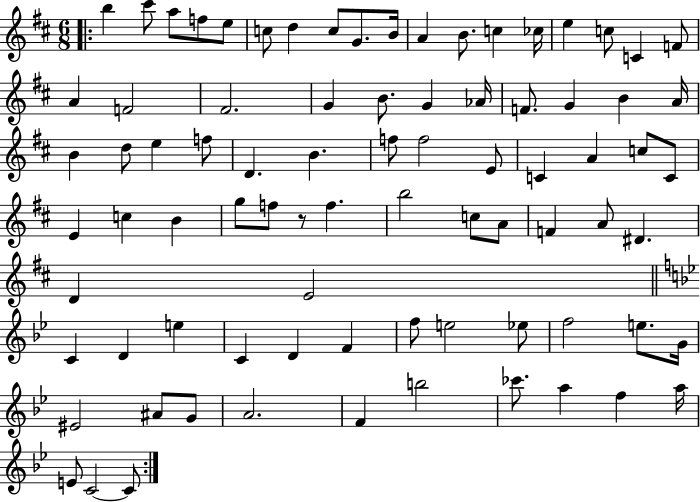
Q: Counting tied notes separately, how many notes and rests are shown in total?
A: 82